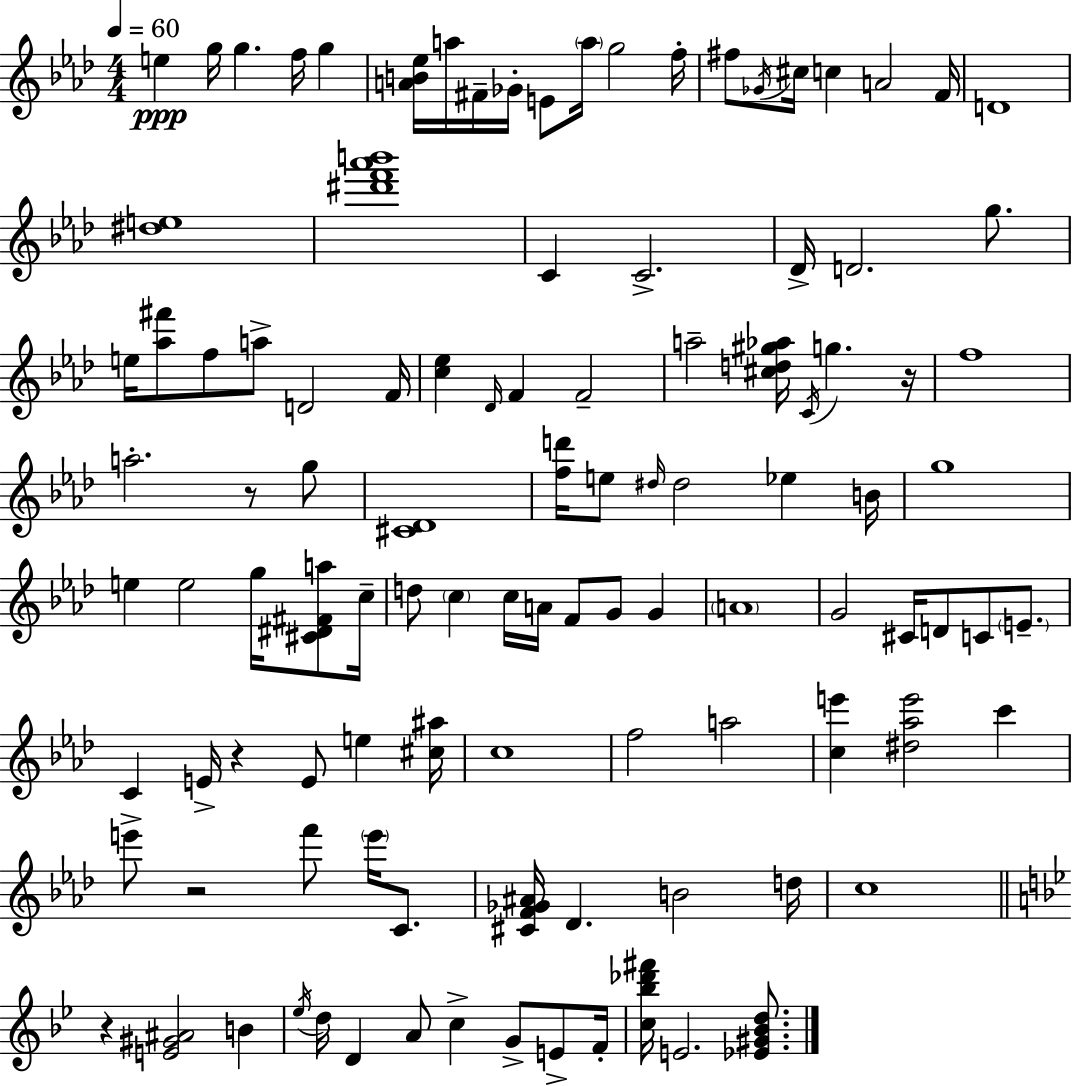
X:1
T:
M:4/4
L:1/8
Q:1/4=60
K:Ab
!ppp!=e2 g/2 g3 f/2 g2 | [=A=Be]/2 =a/2 !tenuto!^F/2 ._G/2 =E =a/2 =g4 .=f/2 | ^f {/_G/2} ^c/2 =c2 =A4 =F/2 | =D8 |
[^d=e]8 | [^d'f'a'=b']8 | C2 !accent!C6 | !accent!D/2 =D6 g3/2 |
=e/2 [a^f'] =f !accent!=a =D4 =F/2 | [ce]2 {D/2} F2 !tenuto!F4 | !tenuto!=a4 [^c=d^g_a]/2 {/=C/2} =g3 z/2 | f8 |
.=a6 z g | [^CD]8 | [f=d']/2 =e {^d/2} ^d4 _e2 =B/2 | g8 |
=e2 =e4 g/2 [^C^D^F=a] !tenuto!=c/2 | =d c2 c/2 =A/2 F G G2 | =A8 | G4 ^C/2 =D =C !tenuto!=E3/2 |
C2 !accent!=E/2 z2 =E =e2 [^c^a]/2 | c8 | f4 =a4 | [c=e']2 [^da=e']4 c'2 |
!accent!=e' z4 f' =e'/2 C3/2 | [^CF_G^A]/2 D3 =B4 =d/2 | c8 ||
K:Gm
z2 [=E^G^A]4 =B2 | {/e/2} d/2 D2 A !accent!c2 !accent!G !accent!=E .F/2 | [cb_d'^f']/2 =E6 [_E^GB=d]3/2 |]